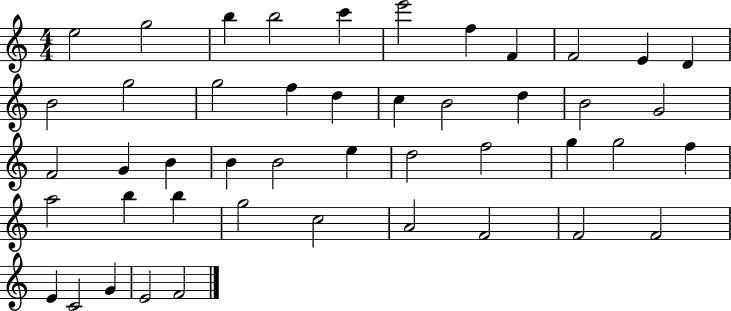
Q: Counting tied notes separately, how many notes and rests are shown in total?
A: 46